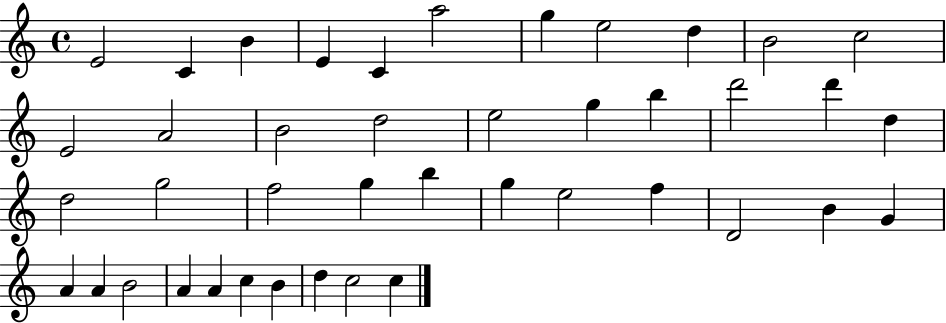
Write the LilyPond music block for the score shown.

{
  \clef treble
  \time 4/4
  \defaultTimeSignature
  \key c \major
  e'2 c'4 b'4 | e'4 c'4 a''2 | g''4 e''2 d''4 | b'2 c''2 | \break e'2 a'2 | b'2 d''2 | e''2 g''4 b''4 | d'''2 d'''4 d''4 | \break d''2 g''2 | f''2 g''4 b''4 | g''4 e''2 f''4 | d'2 b'4 g'4 | \break a'4 a'4 b'2 | a'4 a'4 c''4 b'4 | d''4 c''2 c''4 | \bar "|."
}